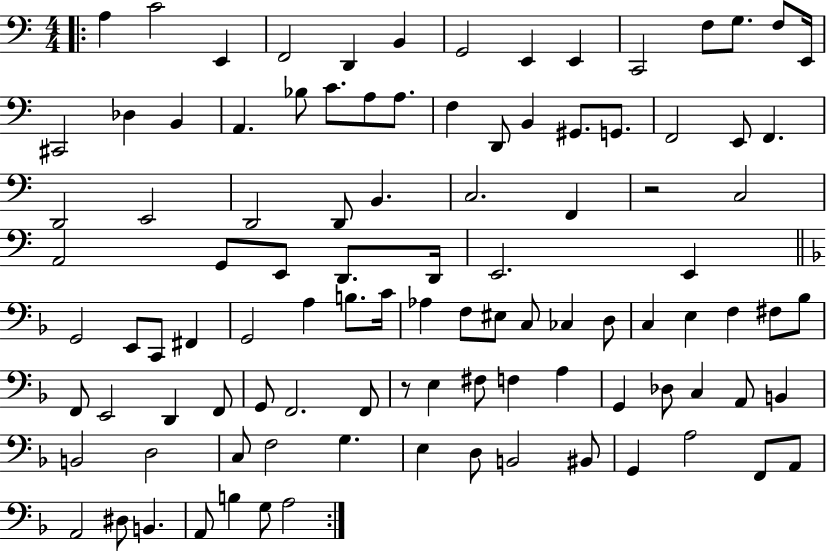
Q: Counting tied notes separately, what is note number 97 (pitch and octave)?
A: A2